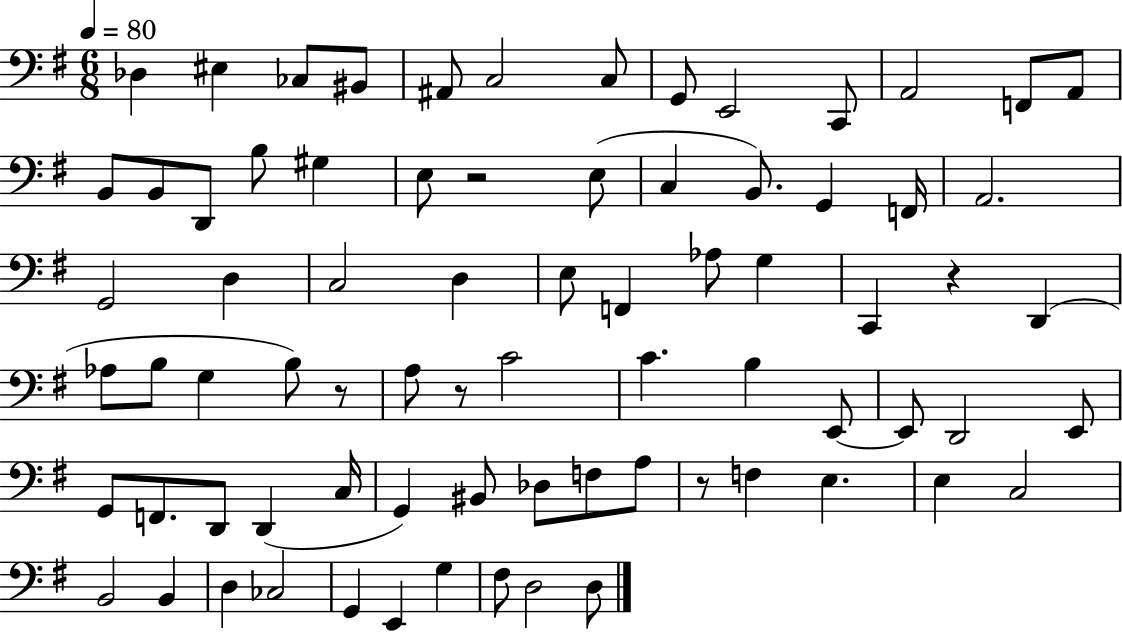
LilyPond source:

{
  \clef bass
  \numericTimeSignature
  \time 6/8
  \key g \major
  \tempo 4 = 80
  des4 eis4 ces8 bis,8 | ais,8 c2 c8 | g,8 e,2 c,8 | a,2 f,8 a,8 | \break b,8 b,8 d,8 b8 gis4 | e8 r2 e8( | c4 b,8.) g,4 f,16 | a,2. | \break g,2 d4 | c2 d4 | e8 f,4 aes8 g4 | c,4 r4 d,4( | \break aes8 b8 g4 b8) r8 | a8 r8 c'2 | c'4. b4 e,8~ | e,8 d,2 e,8 | \break g,8 f,8. d,8 d,4( c16 | g,4) bis,8 des8 f8 a8 | r8 f4 e4. | e4 c2 | \break b,2 b,4 | d4 ces2 | g,4 e,4 g4 | fis8 d2 d8 | \break \bar "|."
}